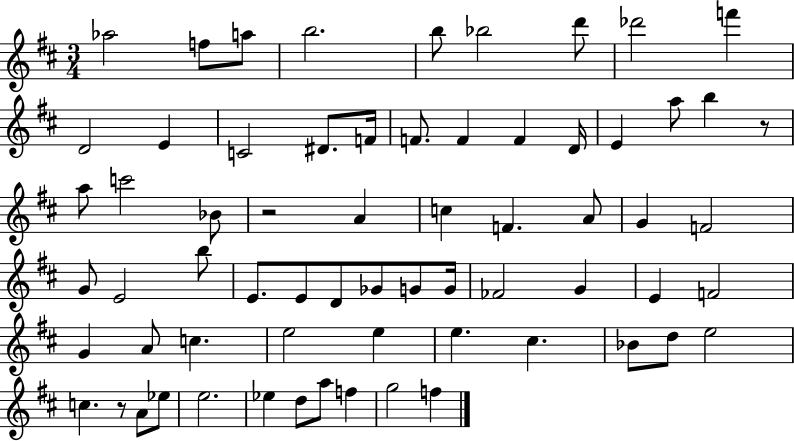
Ab5/h F5/e A5/e B5/h. B5/e Bb5/h D6/e Db6/h F6/q D4/h E4/q C4/h D#4/e. F4/s F4/e. F4/q F4/q D4/s E4/q A5/e B5/q R/e A5/e C6/h Bb4/e R/h A4/q C5/q F4/q. A4/e G4/q F4/h G4/e E4/h B5/e E4/e. E4/e D4/e Gb4/e G4/e G4/s Fb4/h G4/q E4/q F4/h G4/q A4/e C5/q. E5/h E5/q E5/q. C#5/q. Bb4/e D5/e E5/h C5/q. R/e A4/e Eb5/e E5/h. Eb5/q D5/e A5/e F5/q G5/h F5/q